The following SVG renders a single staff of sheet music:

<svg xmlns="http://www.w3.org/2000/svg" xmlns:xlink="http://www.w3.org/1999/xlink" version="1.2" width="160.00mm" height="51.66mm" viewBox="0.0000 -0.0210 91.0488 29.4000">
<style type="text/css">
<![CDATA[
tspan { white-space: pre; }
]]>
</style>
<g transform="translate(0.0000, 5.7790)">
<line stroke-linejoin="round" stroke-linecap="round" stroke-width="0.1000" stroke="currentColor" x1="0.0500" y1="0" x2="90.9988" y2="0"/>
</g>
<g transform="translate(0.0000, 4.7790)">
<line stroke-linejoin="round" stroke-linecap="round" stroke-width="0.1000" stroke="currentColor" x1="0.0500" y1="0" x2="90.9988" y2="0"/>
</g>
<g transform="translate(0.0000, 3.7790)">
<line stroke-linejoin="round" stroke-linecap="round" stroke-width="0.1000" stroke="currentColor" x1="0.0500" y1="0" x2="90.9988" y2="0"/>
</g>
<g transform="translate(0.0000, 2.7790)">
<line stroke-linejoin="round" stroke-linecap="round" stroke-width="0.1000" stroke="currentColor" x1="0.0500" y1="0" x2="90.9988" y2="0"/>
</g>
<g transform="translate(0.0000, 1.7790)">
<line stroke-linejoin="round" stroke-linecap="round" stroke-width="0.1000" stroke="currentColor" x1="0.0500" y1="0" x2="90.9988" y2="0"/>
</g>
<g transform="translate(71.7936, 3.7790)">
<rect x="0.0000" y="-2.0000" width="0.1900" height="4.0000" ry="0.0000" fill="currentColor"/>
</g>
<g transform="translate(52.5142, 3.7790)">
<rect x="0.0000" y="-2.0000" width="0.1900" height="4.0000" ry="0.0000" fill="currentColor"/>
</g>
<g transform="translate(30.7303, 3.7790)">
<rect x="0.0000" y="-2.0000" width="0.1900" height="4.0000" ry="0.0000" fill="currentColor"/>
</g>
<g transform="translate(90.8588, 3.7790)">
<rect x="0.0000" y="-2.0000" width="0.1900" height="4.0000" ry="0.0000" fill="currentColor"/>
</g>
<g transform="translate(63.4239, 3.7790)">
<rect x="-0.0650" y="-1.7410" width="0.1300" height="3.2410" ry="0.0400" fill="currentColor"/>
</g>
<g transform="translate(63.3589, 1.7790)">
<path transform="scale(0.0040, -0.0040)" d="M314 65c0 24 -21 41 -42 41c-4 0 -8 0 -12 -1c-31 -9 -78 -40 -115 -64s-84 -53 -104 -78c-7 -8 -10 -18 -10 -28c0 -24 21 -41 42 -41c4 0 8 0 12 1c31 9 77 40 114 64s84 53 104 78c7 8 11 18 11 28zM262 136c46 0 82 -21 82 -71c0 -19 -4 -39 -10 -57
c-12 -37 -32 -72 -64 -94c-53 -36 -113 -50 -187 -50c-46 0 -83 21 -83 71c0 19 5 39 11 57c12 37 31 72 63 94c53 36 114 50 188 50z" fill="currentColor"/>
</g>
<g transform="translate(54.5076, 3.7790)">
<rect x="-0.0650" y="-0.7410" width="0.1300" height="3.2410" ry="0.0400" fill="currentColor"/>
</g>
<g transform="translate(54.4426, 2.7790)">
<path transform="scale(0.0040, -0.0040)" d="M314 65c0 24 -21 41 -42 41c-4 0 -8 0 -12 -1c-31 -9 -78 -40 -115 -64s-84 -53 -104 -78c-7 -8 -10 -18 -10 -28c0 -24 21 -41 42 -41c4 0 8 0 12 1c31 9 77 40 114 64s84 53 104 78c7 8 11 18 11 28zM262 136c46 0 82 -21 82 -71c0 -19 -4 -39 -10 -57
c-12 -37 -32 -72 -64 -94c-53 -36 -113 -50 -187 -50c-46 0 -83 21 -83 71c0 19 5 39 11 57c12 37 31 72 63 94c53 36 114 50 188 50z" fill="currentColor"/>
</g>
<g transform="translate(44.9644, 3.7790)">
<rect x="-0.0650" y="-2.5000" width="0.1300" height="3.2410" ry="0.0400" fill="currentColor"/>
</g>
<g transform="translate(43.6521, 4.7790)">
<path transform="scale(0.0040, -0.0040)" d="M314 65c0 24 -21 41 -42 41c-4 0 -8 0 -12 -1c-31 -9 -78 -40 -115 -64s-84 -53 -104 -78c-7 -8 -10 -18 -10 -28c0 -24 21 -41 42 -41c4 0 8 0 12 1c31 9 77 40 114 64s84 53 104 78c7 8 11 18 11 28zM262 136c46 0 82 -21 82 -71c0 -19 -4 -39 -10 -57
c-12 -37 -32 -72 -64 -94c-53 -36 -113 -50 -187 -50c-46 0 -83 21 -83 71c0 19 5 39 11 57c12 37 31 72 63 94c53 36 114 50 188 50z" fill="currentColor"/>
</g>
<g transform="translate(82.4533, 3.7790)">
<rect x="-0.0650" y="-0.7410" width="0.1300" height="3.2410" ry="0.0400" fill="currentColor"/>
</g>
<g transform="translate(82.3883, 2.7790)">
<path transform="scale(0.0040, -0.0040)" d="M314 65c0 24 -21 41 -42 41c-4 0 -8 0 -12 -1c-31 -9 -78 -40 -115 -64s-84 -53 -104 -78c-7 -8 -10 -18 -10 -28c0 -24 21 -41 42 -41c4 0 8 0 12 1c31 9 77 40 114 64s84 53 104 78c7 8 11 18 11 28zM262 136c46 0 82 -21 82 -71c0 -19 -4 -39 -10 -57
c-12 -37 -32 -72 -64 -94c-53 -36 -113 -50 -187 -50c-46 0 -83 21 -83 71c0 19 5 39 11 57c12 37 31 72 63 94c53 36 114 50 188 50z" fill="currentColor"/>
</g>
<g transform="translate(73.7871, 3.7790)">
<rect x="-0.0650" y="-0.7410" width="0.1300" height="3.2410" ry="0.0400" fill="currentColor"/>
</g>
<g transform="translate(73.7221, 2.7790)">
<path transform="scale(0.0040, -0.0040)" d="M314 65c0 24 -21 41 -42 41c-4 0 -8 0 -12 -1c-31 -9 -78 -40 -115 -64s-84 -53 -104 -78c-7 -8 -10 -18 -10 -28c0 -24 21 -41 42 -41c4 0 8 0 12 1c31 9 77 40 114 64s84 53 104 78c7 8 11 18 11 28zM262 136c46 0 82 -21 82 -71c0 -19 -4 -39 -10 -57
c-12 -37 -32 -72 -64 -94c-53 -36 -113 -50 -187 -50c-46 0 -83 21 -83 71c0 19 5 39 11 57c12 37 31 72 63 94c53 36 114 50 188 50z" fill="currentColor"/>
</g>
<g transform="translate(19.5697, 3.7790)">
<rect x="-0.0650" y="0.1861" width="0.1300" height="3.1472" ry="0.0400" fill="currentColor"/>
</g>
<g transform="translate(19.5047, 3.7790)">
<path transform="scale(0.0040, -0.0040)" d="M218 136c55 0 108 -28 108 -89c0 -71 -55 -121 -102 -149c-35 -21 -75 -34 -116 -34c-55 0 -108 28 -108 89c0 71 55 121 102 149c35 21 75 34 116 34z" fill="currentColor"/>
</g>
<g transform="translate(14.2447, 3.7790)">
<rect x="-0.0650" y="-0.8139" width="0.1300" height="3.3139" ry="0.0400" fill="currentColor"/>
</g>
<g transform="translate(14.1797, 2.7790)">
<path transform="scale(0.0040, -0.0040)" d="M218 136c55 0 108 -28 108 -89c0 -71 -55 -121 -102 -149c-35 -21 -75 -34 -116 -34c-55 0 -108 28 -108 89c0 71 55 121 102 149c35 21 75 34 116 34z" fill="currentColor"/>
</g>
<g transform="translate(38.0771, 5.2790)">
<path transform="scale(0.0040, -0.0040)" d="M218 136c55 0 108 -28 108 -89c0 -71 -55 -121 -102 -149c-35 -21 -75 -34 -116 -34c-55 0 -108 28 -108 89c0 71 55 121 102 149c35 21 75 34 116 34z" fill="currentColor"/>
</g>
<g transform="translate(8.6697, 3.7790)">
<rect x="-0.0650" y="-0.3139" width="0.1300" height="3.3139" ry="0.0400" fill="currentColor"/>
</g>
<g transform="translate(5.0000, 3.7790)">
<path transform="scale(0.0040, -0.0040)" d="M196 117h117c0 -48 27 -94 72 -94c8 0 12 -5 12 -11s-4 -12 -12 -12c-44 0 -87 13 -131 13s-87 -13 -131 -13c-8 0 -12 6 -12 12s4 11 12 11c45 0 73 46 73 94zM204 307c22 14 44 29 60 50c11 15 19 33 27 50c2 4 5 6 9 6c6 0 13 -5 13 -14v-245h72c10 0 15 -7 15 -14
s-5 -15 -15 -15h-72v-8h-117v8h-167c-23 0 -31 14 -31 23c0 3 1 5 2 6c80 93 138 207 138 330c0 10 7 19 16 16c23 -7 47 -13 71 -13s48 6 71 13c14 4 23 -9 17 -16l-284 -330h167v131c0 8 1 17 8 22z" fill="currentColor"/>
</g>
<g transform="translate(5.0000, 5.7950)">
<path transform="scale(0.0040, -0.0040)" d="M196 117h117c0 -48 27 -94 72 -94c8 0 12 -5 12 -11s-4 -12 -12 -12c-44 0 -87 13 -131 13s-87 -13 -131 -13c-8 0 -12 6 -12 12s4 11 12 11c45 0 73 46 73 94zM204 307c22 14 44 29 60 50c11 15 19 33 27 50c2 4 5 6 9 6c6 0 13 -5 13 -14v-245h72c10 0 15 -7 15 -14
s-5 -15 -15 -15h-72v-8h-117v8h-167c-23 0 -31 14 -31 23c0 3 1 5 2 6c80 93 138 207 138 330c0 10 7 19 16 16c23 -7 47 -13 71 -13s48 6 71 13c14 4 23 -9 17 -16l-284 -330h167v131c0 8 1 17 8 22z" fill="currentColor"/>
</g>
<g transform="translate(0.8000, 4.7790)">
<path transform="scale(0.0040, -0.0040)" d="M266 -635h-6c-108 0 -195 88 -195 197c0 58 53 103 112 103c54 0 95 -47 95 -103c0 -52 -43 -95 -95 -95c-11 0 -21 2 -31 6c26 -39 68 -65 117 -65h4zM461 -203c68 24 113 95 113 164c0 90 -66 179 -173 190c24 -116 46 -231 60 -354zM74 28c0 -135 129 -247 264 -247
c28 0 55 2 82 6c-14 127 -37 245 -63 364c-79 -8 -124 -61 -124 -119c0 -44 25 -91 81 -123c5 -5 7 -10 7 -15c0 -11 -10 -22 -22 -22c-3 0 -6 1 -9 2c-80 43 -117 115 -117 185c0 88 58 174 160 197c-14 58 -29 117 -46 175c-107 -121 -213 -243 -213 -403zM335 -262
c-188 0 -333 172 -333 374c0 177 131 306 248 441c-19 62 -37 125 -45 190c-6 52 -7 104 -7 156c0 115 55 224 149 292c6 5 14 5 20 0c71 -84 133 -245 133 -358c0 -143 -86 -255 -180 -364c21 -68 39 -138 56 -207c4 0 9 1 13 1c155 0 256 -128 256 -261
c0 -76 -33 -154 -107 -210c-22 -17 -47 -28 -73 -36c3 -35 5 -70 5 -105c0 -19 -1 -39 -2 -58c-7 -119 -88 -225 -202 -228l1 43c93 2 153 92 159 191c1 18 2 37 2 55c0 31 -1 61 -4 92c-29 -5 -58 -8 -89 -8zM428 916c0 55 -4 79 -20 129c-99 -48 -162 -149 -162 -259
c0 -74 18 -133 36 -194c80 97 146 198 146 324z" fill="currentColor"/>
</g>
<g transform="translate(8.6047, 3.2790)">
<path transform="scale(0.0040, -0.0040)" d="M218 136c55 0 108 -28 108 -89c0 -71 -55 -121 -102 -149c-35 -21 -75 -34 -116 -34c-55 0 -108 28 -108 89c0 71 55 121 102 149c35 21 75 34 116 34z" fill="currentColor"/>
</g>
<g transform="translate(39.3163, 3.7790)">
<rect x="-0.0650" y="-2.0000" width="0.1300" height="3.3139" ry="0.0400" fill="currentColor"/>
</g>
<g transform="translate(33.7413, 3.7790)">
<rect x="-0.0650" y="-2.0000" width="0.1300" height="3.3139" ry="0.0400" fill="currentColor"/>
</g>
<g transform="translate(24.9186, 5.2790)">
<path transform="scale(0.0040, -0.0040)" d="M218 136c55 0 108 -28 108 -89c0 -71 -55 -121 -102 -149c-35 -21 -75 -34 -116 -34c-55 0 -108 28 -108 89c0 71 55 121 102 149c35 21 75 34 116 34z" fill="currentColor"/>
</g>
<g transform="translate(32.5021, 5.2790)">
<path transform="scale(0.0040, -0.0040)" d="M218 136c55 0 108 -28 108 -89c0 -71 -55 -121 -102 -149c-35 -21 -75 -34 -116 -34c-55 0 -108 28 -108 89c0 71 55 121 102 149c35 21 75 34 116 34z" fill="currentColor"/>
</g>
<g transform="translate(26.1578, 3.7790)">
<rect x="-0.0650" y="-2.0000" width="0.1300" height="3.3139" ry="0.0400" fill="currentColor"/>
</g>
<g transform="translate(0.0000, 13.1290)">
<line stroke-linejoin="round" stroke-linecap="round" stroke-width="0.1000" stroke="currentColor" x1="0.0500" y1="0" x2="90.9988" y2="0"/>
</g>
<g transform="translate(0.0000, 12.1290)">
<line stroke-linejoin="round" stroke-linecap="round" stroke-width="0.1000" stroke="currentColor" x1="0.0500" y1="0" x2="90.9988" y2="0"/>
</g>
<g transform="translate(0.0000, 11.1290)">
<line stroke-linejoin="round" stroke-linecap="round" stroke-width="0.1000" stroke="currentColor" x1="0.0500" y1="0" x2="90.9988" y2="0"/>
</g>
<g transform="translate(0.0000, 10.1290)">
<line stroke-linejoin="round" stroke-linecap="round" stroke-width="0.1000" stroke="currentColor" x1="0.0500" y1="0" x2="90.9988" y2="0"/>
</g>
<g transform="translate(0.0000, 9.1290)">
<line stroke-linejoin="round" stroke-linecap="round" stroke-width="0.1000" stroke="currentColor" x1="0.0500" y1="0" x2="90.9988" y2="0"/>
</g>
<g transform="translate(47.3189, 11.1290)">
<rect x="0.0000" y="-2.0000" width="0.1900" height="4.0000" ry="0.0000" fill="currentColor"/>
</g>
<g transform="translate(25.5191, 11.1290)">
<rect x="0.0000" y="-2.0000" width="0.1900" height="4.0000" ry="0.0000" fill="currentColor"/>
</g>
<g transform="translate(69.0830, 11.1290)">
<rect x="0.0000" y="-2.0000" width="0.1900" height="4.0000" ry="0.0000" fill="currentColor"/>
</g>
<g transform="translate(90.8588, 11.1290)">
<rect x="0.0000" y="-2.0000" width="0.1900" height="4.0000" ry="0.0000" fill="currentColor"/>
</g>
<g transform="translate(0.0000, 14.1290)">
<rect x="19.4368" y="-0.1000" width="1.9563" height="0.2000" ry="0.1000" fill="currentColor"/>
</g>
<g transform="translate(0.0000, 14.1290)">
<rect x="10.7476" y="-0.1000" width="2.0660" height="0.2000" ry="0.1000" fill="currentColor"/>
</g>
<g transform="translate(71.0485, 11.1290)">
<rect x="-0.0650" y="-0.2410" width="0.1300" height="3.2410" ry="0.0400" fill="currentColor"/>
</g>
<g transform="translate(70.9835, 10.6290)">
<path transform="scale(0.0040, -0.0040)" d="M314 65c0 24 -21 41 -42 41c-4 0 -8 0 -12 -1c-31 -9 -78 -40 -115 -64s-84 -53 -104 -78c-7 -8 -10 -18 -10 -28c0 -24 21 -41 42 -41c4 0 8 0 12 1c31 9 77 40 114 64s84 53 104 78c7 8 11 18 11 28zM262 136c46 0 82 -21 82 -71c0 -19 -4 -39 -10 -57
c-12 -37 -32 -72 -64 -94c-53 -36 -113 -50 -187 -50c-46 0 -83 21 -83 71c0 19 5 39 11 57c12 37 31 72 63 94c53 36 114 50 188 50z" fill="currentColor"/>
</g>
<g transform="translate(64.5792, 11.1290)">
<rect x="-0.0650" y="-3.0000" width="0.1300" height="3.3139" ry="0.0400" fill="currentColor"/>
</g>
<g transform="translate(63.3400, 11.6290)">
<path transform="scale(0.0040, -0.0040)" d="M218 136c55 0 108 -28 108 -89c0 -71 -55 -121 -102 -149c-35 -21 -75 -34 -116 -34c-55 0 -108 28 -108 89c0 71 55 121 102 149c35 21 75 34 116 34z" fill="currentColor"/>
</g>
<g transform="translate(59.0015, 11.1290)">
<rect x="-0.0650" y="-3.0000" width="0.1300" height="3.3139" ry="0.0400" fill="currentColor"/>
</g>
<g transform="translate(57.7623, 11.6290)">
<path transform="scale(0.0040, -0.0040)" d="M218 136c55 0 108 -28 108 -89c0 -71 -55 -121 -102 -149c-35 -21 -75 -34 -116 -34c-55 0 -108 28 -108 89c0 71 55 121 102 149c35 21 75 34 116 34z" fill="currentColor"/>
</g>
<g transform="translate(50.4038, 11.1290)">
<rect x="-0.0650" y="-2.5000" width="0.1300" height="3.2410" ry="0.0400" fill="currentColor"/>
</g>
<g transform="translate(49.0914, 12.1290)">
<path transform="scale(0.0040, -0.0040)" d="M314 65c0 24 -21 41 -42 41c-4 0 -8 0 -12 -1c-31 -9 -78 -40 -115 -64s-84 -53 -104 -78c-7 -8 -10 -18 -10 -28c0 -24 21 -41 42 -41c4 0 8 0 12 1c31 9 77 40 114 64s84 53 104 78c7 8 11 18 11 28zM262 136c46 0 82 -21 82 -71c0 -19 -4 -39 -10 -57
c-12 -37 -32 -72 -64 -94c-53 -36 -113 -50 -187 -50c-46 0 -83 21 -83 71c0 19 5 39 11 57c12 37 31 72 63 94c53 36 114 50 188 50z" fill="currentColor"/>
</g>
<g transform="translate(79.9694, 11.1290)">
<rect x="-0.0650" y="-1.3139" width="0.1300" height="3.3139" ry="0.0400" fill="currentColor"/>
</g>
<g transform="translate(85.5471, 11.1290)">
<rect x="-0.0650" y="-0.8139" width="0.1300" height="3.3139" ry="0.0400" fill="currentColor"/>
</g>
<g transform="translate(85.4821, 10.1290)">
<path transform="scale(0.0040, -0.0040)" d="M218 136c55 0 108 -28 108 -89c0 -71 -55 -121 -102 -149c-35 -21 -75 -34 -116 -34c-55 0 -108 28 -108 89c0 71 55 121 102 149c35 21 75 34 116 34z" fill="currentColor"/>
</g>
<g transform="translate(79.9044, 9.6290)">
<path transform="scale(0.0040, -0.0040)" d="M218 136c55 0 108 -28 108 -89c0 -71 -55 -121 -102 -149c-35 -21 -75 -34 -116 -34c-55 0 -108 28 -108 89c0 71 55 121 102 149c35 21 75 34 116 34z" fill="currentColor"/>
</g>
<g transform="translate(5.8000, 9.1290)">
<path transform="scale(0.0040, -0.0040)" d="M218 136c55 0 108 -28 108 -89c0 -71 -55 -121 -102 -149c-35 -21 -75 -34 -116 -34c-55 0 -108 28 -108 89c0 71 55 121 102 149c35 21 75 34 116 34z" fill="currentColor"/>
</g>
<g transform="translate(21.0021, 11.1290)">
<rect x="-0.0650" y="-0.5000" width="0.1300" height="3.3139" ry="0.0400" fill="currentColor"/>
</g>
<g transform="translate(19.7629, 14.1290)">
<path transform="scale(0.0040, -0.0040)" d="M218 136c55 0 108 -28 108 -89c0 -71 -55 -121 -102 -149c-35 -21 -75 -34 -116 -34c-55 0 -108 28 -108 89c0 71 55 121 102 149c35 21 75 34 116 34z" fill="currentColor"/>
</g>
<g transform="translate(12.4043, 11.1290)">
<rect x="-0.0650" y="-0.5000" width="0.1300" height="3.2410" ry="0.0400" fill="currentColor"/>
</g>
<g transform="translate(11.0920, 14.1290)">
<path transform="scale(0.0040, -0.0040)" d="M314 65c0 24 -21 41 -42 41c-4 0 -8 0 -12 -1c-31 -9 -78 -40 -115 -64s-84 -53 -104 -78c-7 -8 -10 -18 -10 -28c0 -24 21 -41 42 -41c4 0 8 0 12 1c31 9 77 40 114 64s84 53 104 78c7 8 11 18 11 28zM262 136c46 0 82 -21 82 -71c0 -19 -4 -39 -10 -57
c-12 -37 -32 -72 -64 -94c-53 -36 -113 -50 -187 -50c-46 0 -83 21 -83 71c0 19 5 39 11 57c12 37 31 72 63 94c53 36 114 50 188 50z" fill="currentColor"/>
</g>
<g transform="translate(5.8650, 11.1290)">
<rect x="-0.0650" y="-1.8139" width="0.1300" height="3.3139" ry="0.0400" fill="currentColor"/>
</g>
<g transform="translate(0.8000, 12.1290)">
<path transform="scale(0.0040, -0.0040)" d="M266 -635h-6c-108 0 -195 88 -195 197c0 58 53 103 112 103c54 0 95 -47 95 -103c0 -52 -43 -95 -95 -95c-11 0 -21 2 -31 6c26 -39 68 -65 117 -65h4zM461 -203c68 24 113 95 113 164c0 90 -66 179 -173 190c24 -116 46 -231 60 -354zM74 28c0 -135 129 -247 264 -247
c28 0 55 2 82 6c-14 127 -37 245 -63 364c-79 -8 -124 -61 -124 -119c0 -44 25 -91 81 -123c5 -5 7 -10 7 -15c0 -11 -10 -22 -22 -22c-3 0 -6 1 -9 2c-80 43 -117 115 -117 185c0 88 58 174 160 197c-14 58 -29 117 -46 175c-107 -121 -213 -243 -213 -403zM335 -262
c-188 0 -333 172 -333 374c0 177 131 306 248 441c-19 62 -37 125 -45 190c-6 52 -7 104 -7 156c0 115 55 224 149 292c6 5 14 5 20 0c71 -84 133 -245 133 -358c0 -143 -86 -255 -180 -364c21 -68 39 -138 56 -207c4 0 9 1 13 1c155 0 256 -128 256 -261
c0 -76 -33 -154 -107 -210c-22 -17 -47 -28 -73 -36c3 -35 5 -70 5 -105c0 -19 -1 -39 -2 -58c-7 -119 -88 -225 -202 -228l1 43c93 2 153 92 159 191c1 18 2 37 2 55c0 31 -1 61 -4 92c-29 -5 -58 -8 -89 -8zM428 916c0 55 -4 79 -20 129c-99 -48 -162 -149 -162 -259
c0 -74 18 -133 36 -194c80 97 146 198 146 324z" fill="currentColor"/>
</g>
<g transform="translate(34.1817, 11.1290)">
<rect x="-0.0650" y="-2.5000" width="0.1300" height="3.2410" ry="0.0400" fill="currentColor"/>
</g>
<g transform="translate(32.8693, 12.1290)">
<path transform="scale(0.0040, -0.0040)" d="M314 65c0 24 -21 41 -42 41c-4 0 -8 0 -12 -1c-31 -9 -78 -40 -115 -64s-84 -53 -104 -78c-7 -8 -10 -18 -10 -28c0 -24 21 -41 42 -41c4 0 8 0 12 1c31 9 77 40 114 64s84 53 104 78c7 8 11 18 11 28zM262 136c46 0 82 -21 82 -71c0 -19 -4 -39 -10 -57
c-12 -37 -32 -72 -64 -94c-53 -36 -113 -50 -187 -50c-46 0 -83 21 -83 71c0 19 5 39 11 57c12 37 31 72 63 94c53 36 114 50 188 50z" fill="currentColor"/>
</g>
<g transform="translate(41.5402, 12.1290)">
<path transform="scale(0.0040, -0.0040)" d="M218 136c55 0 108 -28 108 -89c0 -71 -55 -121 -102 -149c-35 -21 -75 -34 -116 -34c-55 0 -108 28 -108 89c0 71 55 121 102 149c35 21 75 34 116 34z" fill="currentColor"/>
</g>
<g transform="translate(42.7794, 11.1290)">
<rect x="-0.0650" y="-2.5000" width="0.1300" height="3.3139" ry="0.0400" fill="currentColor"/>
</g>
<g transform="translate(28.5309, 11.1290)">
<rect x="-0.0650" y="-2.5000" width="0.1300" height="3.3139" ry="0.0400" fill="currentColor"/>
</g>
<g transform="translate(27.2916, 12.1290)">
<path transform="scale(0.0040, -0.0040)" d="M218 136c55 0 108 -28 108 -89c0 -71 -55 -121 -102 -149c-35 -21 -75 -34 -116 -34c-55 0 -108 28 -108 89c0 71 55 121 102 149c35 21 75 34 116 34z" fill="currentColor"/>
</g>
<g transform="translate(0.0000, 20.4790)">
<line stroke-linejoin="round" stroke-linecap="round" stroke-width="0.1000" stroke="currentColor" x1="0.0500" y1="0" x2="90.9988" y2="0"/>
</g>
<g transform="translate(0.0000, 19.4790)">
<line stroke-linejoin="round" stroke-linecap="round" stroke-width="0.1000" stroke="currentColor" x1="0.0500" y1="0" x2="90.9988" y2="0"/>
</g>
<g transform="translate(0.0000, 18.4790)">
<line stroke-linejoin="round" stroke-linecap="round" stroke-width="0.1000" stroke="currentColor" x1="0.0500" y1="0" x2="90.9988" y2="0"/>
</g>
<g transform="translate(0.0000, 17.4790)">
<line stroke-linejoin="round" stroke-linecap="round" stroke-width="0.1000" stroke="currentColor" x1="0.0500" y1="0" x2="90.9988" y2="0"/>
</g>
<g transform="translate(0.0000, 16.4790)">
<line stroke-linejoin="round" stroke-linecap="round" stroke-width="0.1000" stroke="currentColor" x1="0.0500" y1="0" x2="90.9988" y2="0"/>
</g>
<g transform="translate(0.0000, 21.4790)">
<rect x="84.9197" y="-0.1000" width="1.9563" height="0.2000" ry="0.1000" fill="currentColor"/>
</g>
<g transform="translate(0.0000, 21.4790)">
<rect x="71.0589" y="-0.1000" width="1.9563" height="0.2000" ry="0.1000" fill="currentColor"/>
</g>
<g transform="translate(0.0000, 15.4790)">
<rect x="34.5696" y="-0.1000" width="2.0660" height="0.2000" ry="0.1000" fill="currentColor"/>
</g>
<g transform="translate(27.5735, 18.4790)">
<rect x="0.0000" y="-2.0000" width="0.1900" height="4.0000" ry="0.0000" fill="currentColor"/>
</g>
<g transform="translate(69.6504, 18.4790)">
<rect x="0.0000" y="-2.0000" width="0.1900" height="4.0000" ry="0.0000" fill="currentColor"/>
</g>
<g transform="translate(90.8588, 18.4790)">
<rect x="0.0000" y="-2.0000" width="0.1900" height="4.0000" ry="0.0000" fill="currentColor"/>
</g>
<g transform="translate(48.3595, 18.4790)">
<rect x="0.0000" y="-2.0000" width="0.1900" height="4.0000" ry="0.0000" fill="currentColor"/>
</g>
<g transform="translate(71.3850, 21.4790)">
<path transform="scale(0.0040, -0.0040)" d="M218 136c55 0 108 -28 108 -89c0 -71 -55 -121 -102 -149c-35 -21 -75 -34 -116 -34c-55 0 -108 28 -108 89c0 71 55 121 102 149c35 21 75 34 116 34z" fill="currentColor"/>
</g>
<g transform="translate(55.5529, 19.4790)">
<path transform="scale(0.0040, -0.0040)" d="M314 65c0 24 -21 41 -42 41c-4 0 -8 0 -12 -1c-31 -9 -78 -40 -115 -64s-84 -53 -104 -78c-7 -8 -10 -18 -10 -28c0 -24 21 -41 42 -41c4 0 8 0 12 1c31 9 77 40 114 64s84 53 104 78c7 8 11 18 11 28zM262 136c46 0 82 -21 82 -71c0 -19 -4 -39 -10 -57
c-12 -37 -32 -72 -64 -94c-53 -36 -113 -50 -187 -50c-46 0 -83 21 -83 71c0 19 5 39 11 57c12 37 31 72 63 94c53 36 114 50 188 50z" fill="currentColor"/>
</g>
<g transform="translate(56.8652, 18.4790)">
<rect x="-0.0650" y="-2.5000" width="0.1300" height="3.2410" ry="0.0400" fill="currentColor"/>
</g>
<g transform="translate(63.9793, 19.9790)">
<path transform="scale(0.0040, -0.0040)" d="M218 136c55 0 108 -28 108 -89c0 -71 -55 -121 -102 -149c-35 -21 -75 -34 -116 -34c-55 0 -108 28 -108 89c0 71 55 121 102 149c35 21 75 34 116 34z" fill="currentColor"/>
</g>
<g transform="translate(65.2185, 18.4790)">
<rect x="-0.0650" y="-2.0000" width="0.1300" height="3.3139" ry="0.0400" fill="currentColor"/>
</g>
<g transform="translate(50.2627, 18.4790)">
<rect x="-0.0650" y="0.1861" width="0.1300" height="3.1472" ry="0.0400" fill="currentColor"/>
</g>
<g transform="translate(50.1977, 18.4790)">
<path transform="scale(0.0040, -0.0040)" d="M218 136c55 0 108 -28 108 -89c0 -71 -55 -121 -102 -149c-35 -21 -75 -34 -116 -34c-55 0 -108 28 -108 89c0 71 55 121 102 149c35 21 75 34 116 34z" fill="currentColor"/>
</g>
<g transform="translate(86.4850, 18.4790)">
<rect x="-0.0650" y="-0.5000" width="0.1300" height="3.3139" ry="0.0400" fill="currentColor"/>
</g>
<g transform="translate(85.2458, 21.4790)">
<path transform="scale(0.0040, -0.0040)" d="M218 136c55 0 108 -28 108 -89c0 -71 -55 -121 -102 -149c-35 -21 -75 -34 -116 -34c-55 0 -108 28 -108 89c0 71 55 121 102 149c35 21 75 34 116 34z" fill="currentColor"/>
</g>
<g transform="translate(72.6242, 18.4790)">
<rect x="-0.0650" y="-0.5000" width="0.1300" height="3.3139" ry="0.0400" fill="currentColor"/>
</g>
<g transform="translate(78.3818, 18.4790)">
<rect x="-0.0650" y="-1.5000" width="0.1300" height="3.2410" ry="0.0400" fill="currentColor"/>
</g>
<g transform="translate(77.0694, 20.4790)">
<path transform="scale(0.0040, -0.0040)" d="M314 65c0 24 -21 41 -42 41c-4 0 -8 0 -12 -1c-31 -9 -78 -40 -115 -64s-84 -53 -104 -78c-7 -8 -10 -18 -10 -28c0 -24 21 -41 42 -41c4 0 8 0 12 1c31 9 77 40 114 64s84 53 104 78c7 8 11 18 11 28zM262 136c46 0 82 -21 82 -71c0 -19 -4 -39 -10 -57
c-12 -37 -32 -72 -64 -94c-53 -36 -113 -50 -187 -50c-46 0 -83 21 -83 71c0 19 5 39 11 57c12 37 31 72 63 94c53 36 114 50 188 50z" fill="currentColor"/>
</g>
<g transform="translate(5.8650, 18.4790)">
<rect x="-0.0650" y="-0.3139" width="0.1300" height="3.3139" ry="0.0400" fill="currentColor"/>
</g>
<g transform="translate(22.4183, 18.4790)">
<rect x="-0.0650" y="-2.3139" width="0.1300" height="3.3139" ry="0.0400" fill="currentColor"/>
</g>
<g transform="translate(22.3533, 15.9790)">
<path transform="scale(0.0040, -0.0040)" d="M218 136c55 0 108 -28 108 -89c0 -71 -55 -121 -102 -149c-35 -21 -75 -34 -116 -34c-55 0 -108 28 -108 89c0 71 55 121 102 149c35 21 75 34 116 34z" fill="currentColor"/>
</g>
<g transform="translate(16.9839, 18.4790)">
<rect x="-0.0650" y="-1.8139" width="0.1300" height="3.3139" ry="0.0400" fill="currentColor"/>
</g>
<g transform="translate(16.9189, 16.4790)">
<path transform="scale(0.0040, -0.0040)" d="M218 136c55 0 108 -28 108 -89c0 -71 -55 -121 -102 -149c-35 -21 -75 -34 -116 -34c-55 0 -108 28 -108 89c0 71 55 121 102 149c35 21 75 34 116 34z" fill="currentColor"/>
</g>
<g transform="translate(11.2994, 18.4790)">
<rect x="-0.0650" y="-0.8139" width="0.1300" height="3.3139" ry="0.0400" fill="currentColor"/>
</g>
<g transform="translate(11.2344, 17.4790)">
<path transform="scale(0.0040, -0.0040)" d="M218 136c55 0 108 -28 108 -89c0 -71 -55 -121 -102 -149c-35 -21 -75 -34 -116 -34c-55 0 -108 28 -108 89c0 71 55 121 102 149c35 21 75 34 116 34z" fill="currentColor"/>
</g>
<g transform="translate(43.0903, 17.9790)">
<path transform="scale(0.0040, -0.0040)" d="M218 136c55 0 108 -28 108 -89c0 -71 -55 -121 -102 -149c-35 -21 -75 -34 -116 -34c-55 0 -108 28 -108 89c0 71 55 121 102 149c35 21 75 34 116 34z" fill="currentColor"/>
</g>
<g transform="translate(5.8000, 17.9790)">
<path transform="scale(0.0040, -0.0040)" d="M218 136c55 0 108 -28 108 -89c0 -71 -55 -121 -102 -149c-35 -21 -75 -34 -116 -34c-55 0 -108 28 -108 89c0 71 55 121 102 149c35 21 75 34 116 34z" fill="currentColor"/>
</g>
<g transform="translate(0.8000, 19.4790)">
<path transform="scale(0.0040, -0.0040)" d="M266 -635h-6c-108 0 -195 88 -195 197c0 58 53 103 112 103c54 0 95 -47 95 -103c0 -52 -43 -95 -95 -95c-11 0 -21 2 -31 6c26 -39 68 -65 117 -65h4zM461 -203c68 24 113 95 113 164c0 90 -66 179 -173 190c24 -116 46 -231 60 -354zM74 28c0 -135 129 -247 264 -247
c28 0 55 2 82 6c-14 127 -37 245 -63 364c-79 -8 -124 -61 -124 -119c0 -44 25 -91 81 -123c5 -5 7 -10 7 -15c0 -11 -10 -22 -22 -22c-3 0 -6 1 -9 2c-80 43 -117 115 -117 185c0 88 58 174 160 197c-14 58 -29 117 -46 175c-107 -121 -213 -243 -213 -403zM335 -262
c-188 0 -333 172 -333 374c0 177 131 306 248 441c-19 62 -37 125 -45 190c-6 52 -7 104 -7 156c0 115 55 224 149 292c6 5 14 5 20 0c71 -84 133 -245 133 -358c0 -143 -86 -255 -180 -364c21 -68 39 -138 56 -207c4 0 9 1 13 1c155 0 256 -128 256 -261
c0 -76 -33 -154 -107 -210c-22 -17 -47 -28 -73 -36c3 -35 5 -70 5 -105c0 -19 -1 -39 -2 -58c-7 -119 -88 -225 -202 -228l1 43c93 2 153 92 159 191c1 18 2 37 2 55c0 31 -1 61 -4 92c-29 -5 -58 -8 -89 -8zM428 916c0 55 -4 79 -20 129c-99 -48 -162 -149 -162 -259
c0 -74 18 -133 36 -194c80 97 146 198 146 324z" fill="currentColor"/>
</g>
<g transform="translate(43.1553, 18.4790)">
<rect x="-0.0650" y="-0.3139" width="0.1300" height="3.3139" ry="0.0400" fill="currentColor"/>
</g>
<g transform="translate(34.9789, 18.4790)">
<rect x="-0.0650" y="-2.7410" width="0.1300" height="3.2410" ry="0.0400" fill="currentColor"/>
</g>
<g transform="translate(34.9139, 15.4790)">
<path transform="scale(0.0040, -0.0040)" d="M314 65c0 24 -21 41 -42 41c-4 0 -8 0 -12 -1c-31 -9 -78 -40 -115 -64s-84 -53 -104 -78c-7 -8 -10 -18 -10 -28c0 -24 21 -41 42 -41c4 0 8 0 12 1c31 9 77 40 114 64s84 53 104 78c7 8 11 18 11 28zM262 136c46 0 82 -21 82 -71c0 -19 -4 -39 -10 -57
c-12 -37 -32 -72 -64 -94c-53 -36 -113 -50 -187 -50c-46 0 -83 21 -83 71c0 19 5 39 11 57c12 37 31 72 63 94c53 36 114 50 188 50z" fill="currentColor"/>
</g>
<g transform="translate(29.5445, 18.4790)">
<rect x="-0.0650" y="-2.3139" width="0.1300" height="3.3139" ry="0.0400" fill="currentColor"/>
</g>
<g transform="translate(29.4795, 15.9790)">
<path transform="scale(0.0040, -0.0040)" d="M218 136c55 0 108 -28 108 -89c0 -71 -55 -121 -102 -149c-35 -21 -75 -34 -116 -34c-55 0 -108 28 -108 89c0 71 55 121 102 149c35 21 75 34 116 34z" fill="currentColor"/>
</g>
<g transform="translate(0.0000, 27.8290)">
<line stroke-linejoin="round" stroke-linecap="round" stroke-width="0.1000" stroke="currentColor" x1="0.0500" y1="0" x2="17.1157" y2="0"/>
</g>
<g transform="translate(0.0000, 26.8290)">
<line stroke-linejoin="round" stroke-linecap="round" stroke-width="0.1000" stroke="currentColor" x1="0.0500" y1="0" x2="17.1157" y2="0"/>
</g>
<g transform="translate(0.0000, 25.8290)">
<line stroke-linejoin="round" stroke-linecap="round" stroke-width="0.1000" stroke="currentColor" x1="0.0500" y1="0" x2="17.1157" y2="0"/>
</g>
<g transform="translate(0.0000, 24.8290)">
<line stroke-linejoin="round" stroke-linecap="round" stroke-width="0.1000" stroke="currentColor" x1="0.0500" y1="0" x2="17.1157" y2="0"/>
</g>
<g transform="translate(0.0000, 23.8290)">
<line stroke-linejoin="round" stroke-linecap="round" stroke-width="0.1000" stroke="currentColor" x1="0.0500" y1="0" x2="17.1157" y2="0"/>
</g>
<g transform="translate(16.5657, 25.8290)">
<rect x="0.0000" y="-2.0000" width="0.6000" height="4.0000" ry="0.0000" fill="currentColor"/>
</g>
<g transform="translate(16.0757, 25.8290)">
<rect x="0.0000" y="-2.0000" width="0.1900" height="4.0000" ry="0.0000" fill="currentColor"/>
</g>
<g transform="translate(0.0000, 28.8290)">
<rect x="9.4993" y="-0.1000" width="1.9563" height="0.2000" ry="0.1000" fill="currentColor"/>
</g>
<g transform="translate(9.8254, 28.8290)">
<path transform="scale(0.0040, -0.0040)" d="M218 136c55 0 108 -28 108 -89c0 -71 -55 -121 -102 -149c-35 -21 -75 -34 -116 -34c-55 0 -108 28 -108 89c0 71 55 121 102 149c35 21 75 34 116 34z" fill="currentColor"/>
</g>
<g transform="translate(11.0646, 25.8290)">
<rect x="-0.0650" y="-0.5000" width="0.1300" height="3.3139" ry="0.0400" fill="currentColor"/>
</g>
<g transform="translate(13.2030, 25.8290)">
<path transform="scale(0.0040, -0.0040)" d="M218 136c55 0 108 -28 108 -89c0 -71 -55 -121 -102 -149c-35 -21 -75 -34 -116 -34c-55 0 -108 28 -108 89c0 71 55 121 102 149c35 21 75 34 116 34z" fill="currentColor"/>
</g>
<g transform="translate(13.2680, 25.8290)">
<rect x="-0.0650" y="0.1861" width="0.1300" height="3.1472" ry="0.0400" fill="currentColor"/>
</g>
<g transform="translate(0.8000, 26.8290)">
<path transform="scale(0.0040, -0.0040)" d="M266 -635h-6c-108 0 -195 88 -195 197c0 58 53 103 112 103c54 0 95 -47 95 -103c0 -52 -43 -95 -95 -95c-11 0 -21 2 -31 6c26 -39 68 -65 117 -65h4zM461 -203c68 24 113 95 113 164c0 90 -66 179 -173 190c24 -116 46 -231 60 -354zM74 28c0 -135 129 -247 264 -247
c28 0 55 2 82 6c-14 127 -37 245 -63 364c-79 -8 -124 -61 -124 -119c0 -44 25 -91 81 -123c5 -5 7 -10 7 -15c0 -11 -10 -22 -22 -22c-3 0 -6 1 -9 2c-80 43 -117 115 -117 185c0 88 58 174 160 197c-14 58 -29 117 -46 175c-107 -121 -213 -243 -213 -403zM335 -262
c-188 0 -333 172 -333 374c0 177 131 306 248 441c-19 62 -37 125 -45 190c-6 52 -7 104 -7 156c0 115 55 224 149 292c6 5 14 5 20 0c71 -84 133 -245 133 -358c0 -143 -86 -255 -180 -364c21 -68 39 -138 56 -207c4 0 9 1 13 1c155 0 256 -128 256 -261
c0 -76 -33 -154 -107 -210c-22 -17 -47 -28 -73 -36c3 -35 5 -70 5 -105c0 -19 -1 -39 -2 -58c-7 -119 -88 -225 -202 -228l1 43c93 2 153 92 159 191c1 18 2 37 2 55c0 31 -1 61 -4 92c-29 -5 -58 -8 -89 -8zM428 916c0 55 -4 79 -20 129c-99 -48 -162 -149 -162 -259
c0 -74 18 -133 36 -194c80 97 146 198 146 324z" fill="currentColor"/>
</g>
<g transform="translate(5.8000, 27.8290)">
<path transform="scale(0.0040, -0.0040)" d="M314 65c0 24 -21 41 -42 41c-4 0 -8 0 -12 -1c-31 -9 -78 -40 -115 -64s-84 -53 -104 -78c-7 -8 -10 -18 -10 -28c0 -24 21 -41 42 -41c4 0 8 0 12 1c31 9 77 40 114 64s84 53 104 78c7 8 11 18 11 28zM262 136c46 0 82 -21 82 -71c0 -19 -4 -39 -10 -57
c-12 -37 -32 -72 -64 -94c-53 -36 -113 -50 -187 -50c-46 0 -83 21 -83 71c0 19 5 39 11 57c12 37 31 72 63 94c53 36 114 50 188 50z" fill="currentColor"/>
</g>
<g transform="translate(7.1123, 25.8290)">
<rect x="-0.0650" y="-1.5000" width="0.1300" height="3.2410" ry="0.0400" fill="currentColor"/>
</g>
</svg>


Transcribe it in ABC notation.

X:1
T:
M:4/4
L:1/8
K:C
c2 d2 B2 F2 | F2 F2 G4 | d4 f4 | d4 d4 |
f2 C4 C2 | G2 G4 G2 | G4 A2 A2 | c4 e2 d2 |
c2 d2 f2 g2 | g2 a4 c2 | B2 G4 F2 | C2 E4 C2 |
E4 C2 B2 |]